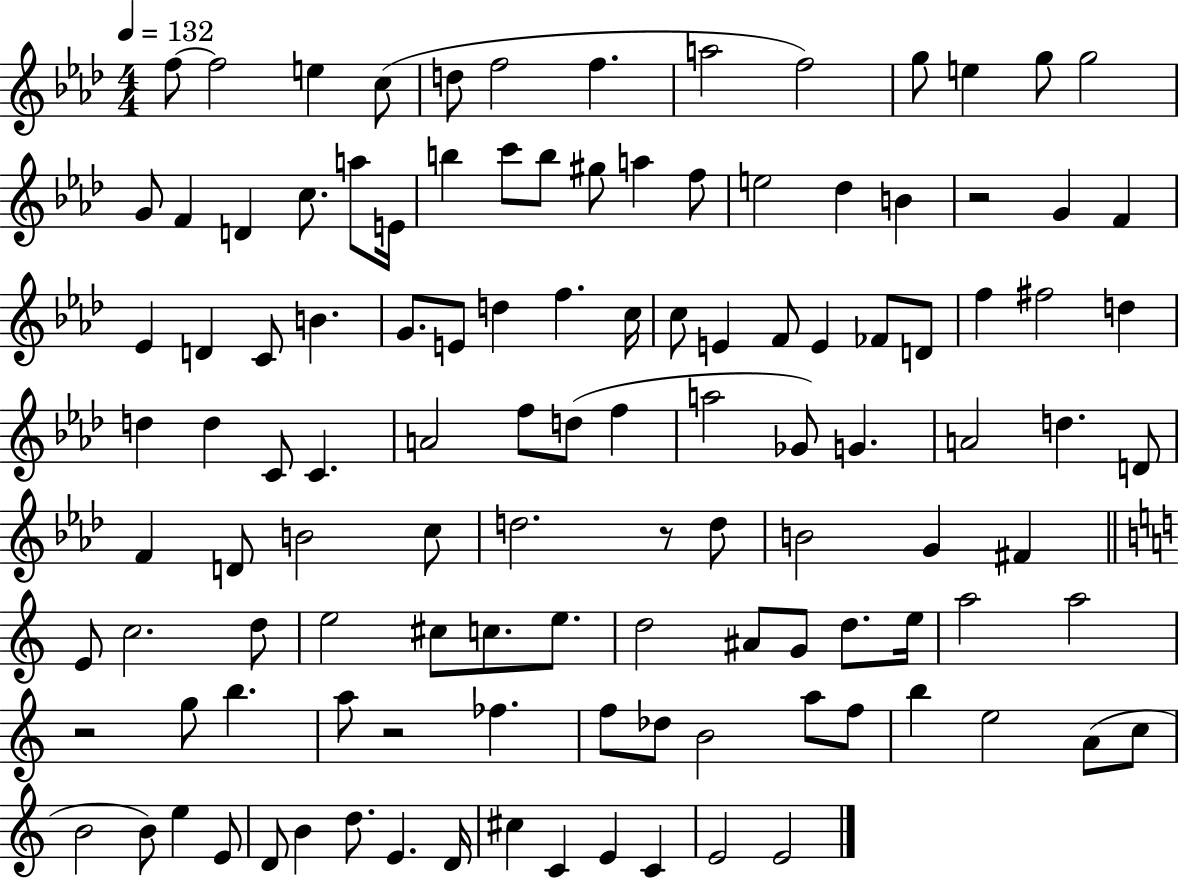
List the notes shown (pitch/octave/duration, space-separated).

F5/e F5/h E5/q C5/e D5/e F5/h F5/q. A5/h F5/h G5/e E5/q G5/e G5/h G4/e F4/q D4/q C5/e. A5/e E4/s B5/q C6/e B5/e G#5/e A5/q F5/e E5/h Db5/q B4/q R/h G4/q F4/q Eb4/q D4/q C4/e B4/q. G4/e. E4/e D5/q F5/q. C5/s C5/e E4/q F4/e E4/q Fb4/e D4/e F5/q F#5/h D5/q D5/q D5/q C4/e C4/q. A4/h F5/e D5/e F5/q A5/h Gb4/e G4/q. A4/h D5/q. D4/e F4/q D4/e B4/h C5/e D5/h. R/e D5/e B4/h G4/q F#4/q E4/e C5/h. D5/e E5/h C#5/e C5/e. E5/e. D5/h A#4/e G4/e D5/e. E5/s A5/h A5/h R/h G5/e B5/q. A5/e R/h Fb5/q. F5/e Db5/e B4/h A5/e F5/e B5/q E5/h A4/e C5/e B4/h B4/e E5/q E4/e D4/e B4/q D5/e. E4/q. D4/s C#5/q C4/q E4/q C4/q E4/h E4/h